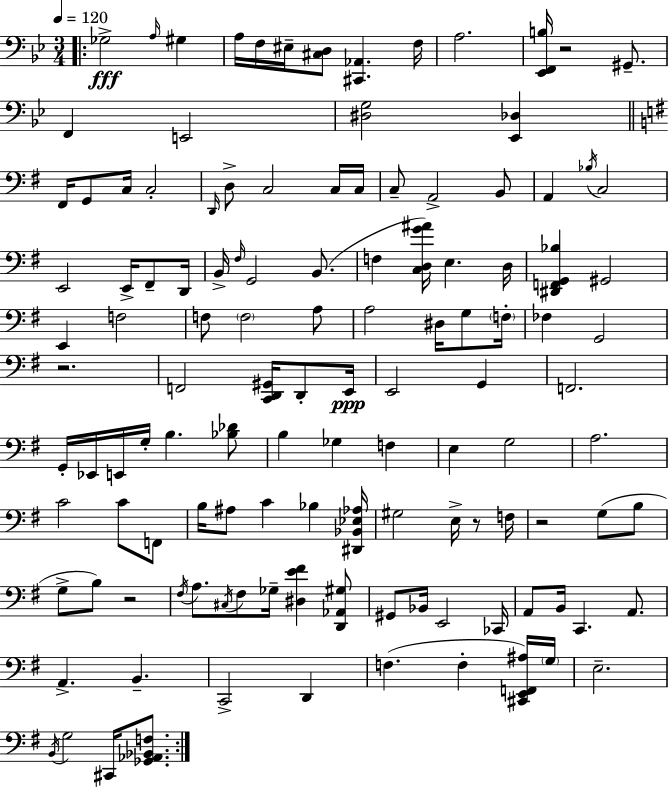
X:1
T:
M:3/4
L:1/8
Q:1/4=120
K:Gm clef=bass
|: !fff!!accent!_G,4 {A,/2} ^G,2 | A,/2 F,/2 !tenuto!^E,/2 [^C,D,] [^C,,_A,,]3 F,/2 | A,6 | [E,,F,,=B,]/2 z4 !tenuto!^G,,3/2 |
F,,2 =E,,4 | [^D,G,]4 [E,,_D,]2 ||
K:Em clef=bass
F,,/2 G,, C,/2 .C,4 | {D,,/2} !accent!D, C,4 C,/2 C,/2 | !tenuto!C, !accent!A,,4 B,, | A,,2 {/_B,/2} C,4 |
E,,4 !accent!E,,/2 !tenuto!F,, D,,/2 | !accent!B,,/2 {F,/2} G,,4 (B,,3/2 | =F,2 [C,D,G^A]/2) E,3 D,/2 | [^D,,=F,,G,,_B,]2 ^G,,4 |
E,,2 =F,4 | =F, =F,4 A, | A,4 ^D,/2 G, .=F,/2 | _F,2 G,,4 |
z6 | =F,,4 [C,,D,,^G,,]/2 .D,, !ppp!E,,/2 | E,,4 G,,2 | =F,,6 |
.G,,/2 _E,,/2 =E,,/2 .G,/2 B,3 [_B,_D] | B,2 _G,2 =F,2 | E,2 G,4 | A,6 |
C4 C =F,, | B,/2 ^A, C2 _B,2 [^D,,_B,,_E,_A,]/2 | ^G,4 !accent!E,/2 z =F,/2 | z4 (G, B, |
!accent!G, B,) z4 | {/F,/2} A,3/2 {/^C,/2} F, !tenuto!_G,/2 [^D,EF]2 [=D,,_A,,^G,] | ^G,, _B,,/2 E,,4 _C,,/2 | A,, B,,/2 C,,3 A,,3/2 |
!accent!A,,3 !tenuto!B,,3 | !accent!C,,4 D,,2 | (=F,3 .=F,2 [^C,,E,,=F,,^A,]/2) G,/2 | !tenuto!E,6 |
{/B,,/2} G,4 ^C,,/2 [_G,,_A,,_B,,=F,]3/2 :|